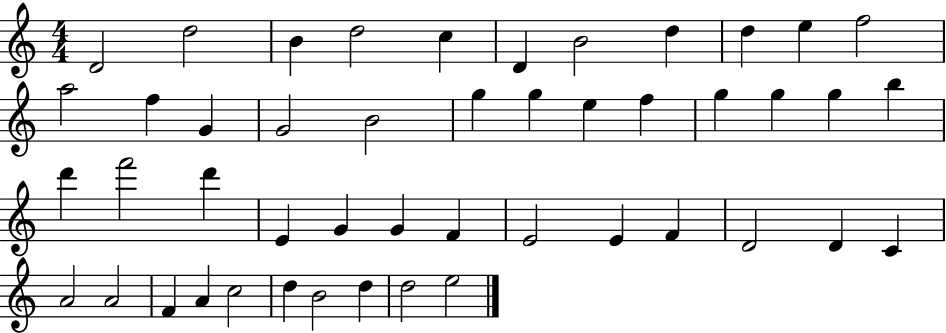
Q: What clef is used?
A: treble